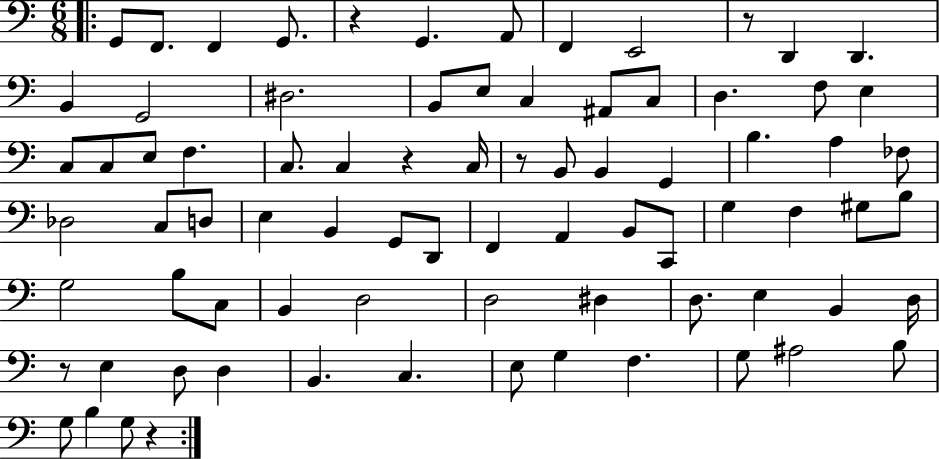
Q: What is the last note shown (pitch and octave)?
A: G3